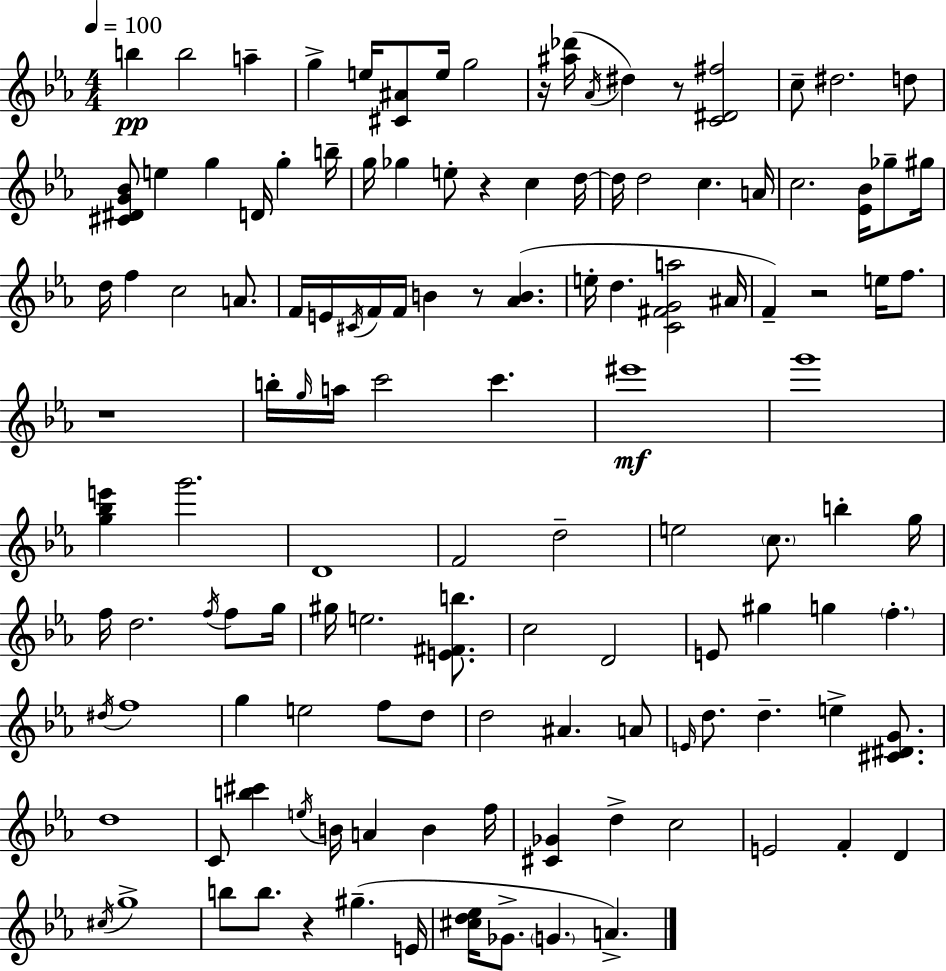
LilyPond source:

{
  \clef treble
  \numericTimeSignature
  \time 4/4
  \key ees \major
  \tempo 4 = 100
  b''4\pp b''2 a''4-- | g''4-> e''16 <cis' ais'>8 e''16 g''2 | r16 <ais'' des'''>16( \acciaccatura { aes'16 } dis''4) r8 <c' dis' fis''>2 | c''8-- dis''2. d''8 | \break <cis' dis' g' bes'>8 e''4 g''4 d'16 g''4-. b''16-- | g''16 ges''4 e''8-. r4 c''4 d''16~ | d''16 d''2 c''4. a'16 | c''2. <ees' bes'>16 ges''8-- gis''16 | \break d''16 f''4 c''2 a'8. | f'16 e'16 \acciaccatura { cis'16 } f'16 f'16 b'4 r8 <aes' b'>4.( | e''16-. d''4. <c' fis' g' a''>2 ais'16 | f'4--) r2 e''16 f''8. | \break r1 | b''16-. \grace { g''16 } a''16 c'''2 c'''4. | eis'''1\mf | g'''1 | \break <g'' bes'' e'''>4 g'''2. | d'1 | f'2 d''2-- | e''2 \parenthesize c''8. b''4-. g''16 | \break f''16 d''2. \acciaccatura { f''16 } f''8 g''16 | gis''16 e''2. <e' fis' b''>8. | c''2 d'2 | e'8 gis''4 g''4 \parenthesize f''4.-. | \break \acciaccatura { dis''16 } f''1 | g''4 e''2 f''8 d''8 | d''2 ais'4. a'8 | \grace { e'16 } d''8. d''4.-- e''4-> <cis' dis' g'>8. | \break d''1 | c'8 <b'' cis'''>4 \acciaccatura { e''16 } b'16 a'4 b'4 f''16 | <cis' ges'>4 d''4-> c''2 | e'2 f'4-. d'4 | \break \acciaccatura { cis''16 } g''1-> | b''8 b''8. r4 gis''4.--( e'16 | <cis'' d'' ees''>16 ges'8.-> \parenthesize g'4. a'4.->) | \bar "|."
}